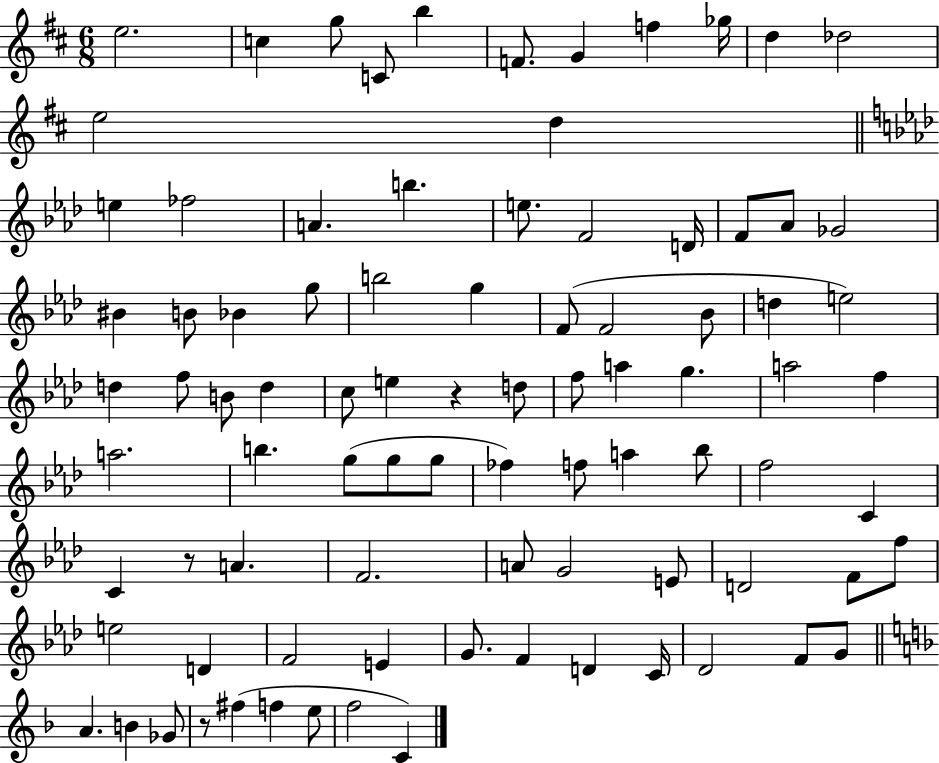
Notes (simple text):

E5/h. C5/q G5/e C4/e B5/q F4/e. G4/q F5/q Gb5/s D5/q Db5/h E5/h D5/q E5/q Fb5/h A4/q. B5/q. E5/e. F4/h D4/s F4/e Ab4/e Gb4/h B#4/q B4/e Bb4/q G5/e B5/h G5/q F4/e F4/h Bb4/e D5/q E5/h D5/q F5/e B4/e D5/q C5/e E5/q R/q D5/e F5/e A5/q G5/q. A5/h F5/q A5/h. B5/q. G5/e G5/e G5/e Fb5/q F5/e A5/q Bb5/e F5/h C4/q C4/q R/e A4/q. F4/h. A4/e G4/h E4/e D4/h F4/e F5/e E5/h D4/q F4/h E4/q G4/e. F4/q D4/q C4/s Db4/h F4/e G4/e A4/q. B4/q Gb4/e R/e F#5/q F5/q E5/e F5/h C4/q